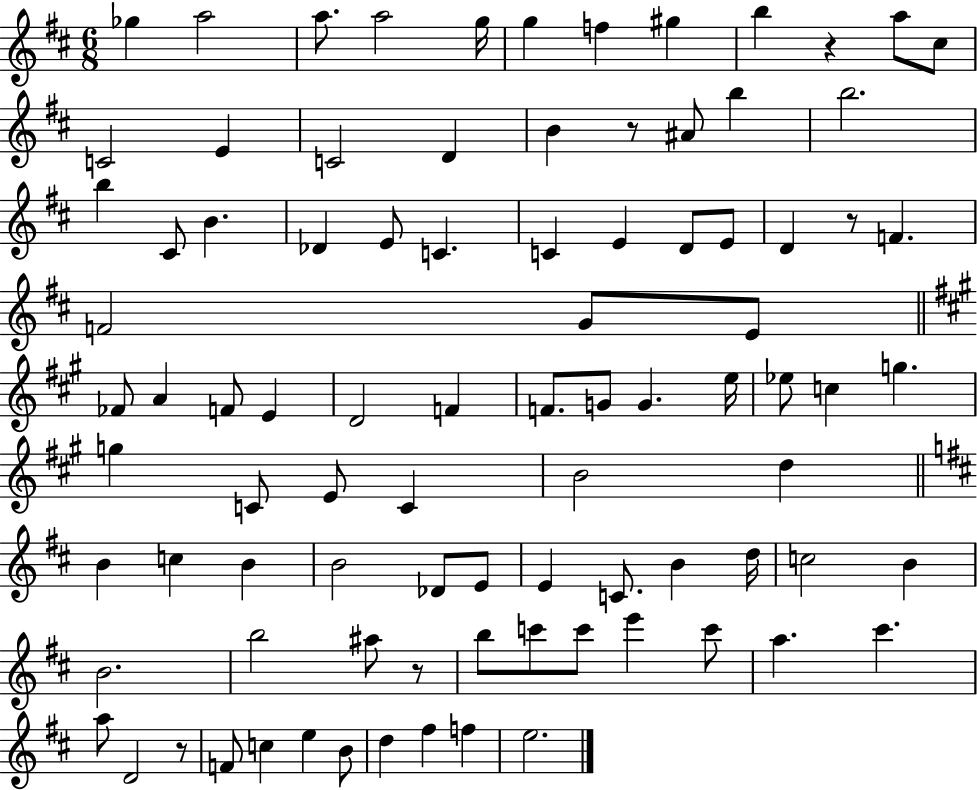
{
  \clef treble
  \numericTimeSignature
  \time 6/8
  \key d \major
  ges''4 a''2 | a''8. a''2 g''16 | g''4 f''4 gis''4 | b''4 r4 a''8 cis''8 | \break c'2 e'4 | c'2 d'4 | b'4 r8 ais'8 b''4 | b''2. | \break b''4 cis'8 b'4. | des'4 e'8 c'4. | c'4 e'4 d'8 e'8 | d'4 r8 f'4. | \break f'2 g'8 e'8 | \bar "||" \break \key a \major fes'8 a'4 f'8 e'4 | d'2 f'4 | f'8. g'8 g'4. e''16 | ees''8 c''4 g''4. | \break g''4 c'8 e'8 c'4 | b'2 d''4 | \bar "||" \break \key b \minor b'4 c''4 b'4 | b'2 des'8 e'8 | e'4 c'8. b'4 d''16 | c''2 b'4 | \break b'2. | b''2 ais''8 r8 | b''8 c'''8 c'''8 e'''4 c'''8 | a''4. cis'''4. | \break a''8 d'2 r8 | f'8 c''4 e''4 b'8 | d''4 fis''4 f''4 | e''2. | \break \bar "|."
}